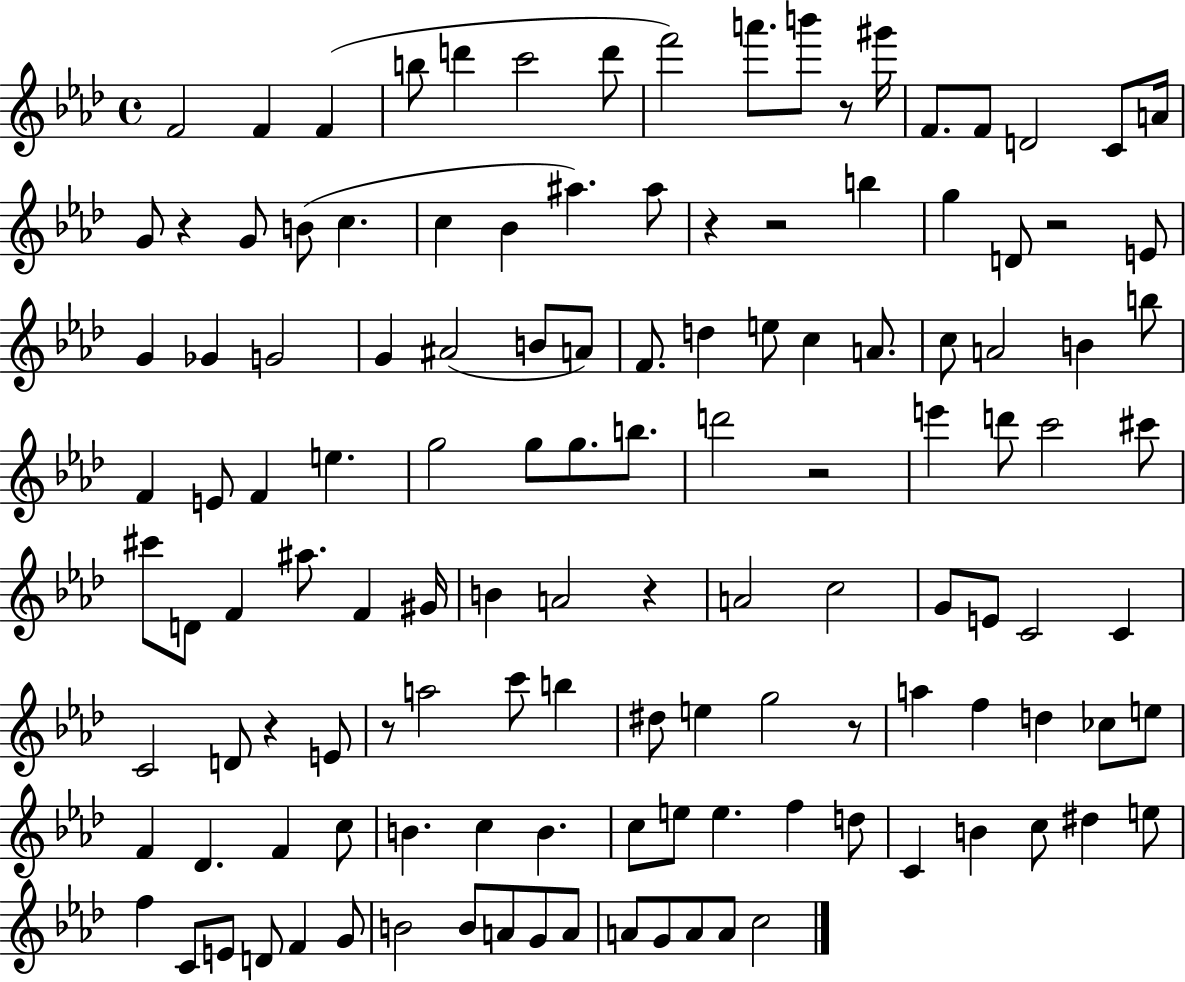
{
  \clef treble
  \time 4/4
  \defaultTimeSignature
  \key aes \major
  f'2 f'4 f'4( | b''8 d'''4 c'''2 d'''8 | f'''2) a'''8. b'''8 r8 gis'''16 | f'8. f'8 d'2 c'8 a'16 | \break g'8 r4 g'8 b'8( c''4. | c''4 bes'4 ais''4.) ais''8 | r4 r2 b''4 | g''4 d'8 r2 e'8 | \break g'4 ges'4 g'2 | g'4 ais'2( b'8 a'8) | f'8. d''4 e''8 c''4 a'8. | c''8 a'2 b'4 b''8 | \break f'4 e'8 f'4 e''4. | g''2 g''8 g''8. b''8. | d'''2 r2 | e'''4 d'''8 c'''2 cis'''8 | \break cis'''8 d'8 f'4 ais''8. f'4 gis'16 | b'4 a'2 r4 | a'2 c''2 | g'8 e'8 c'2 c'4 | \break c'2 d'8 r4 e'8 | r8 a''2 c'''8 b''4 | dis''8 e''4 g''2 r8 | a''4 f''4 d''4 ces''8 e''8 | \break f'4 des'4. f'4 c''8 | b'4. c''4 b'4. | c''8 e''8 e''4. f''4 d''8 | c'4 b'4 c''8 dis''4 e''8 | \break f''4 c'8 e'8 d'8 f'4 g'8 | b'2 b'8 a'8 g'8 a'8 | a'8 g'8 a'8 a'8 c''2 | \bar "|."
}